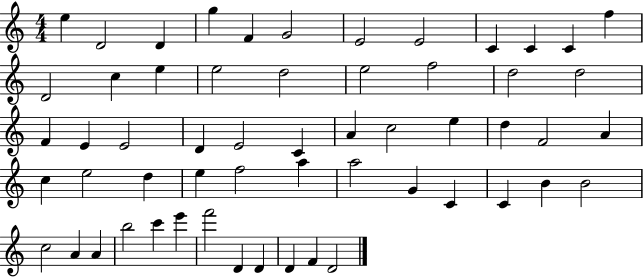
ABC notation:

X:1
T:
M:4/4
L:1/8
K:C
e2 D4 D2 | g2 F2 G4 | E4 E4 | C2 C2 C2 f2 |
D4 c2 e2 | e4 d4 | e4 f4 | d4 d4 |
F2 E2 E4 | D2 E4 C2 | A2 c4 e2 | d2 F4 A2 |
c2 e4 d2 | e2 f4 a2 | a4 G2 C2 | C2 B2 B4 |
c4 A2 A2 | b4 c'2 e'2 | f'4 D2 D2 | D2 F2 D4 |]